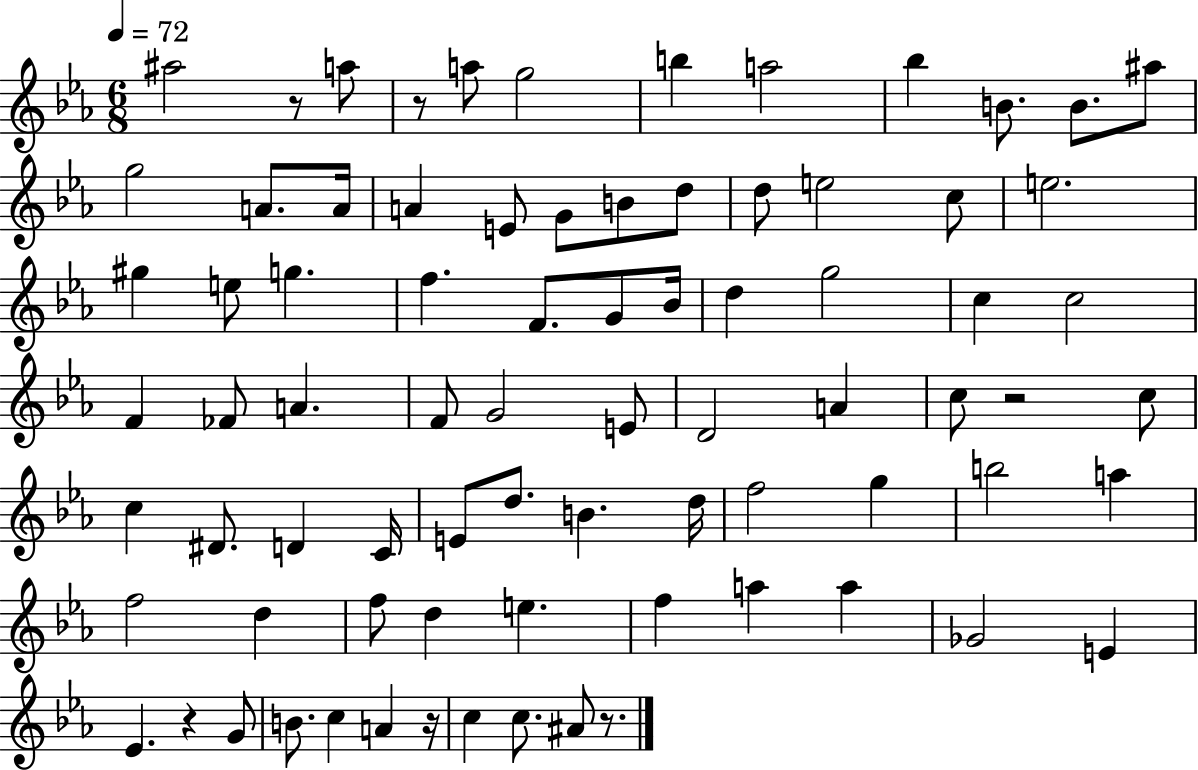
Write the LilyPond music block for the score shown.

{
  \clef treble
  \numericTimeSignature
  \time 6/8
  \key ees \major
  \tempo 4 = 72
  ais''2 r8 a''8 | r8 a''8 g''2 | b''4 a''2 | bes''4 b'8. b'8. ais''8 | \break g''2 a'8. a'16 | a'4 e'8 g'8 b'8 d''8 | d''8 e''2 c''8 | e''2. | \break gis''4 e''8 g''4. | f''4. f'8. g'8 bes'16 | d''4 g''2 | c''4 c''2 | \break f'4 fes'8 a'4. | f'8 g'2 e'8 | d'2 a'4 | c''8 r2 c''8 | \break c''4 dis'8. d'4 c'16 | e'8 d''8. b'4. d''16 | f''2 g''4 | b''2 a''4 | \break f''2 d''4 | f''8 d''4 e''4. | f''4 a''4 a''4 | ges'2 e'4 | \break ees'4. r4 g'8 | b'8. c''4 a'4 r16 | c''4 c''8. ais'8 r8. | \bar "|."
}